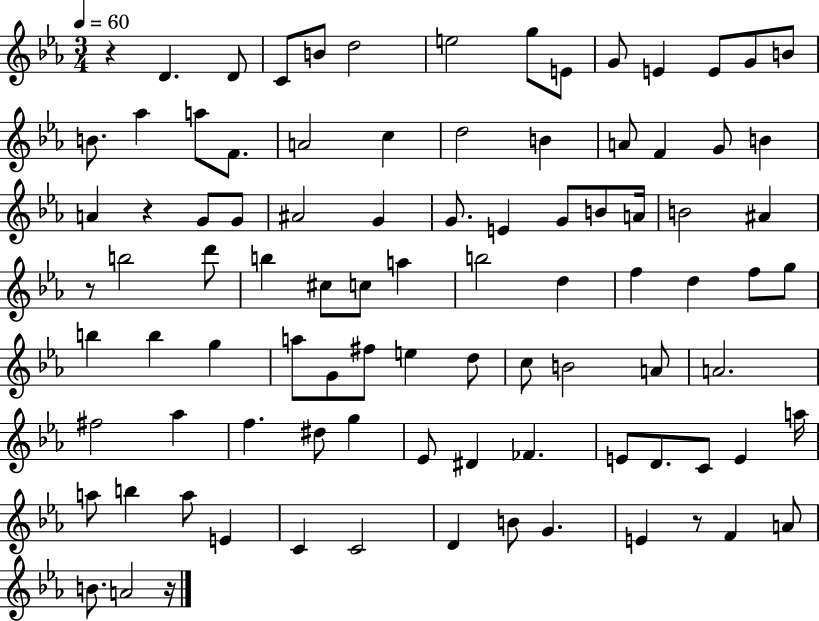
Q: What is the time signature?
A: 3/4